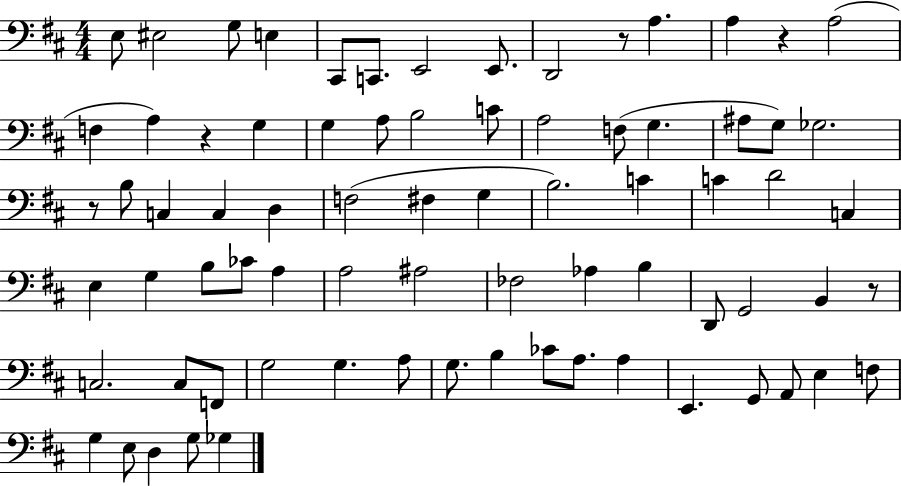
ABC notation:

X:1
T:
M:4/4
L:1/8
K:D clef=bass
E, ^E,4 G, =E,2 | C,, =C,,3/2 E,,4 E,,3/2 | D,,4 z A,3 | A,2 z2 (A,4 |
=F,2 A,2) z2 G,2 | G,2 A, B,4 =C | A,4 (=F, G,3 | ^A, G,) _G,6 |
z B, =C,2 =C,2 D,2 | (=F,4 ^F,2 G,2 | B,6) =C2 | =C2 D4 =C,2 |
E,2 G,2 B, _C A,2 | A,4 ^A,4 | _F,4 _A,2 B,2 | D,, G,,4 B,,2 z |
=C,6 =C, =F,, | G,4 G,3 A, | G,3/2 B,2 _C A,3/2 A,2 | E,,3 G,, A,, E,2 =F, |
G,2 E, D,2 G, _G,2 |]